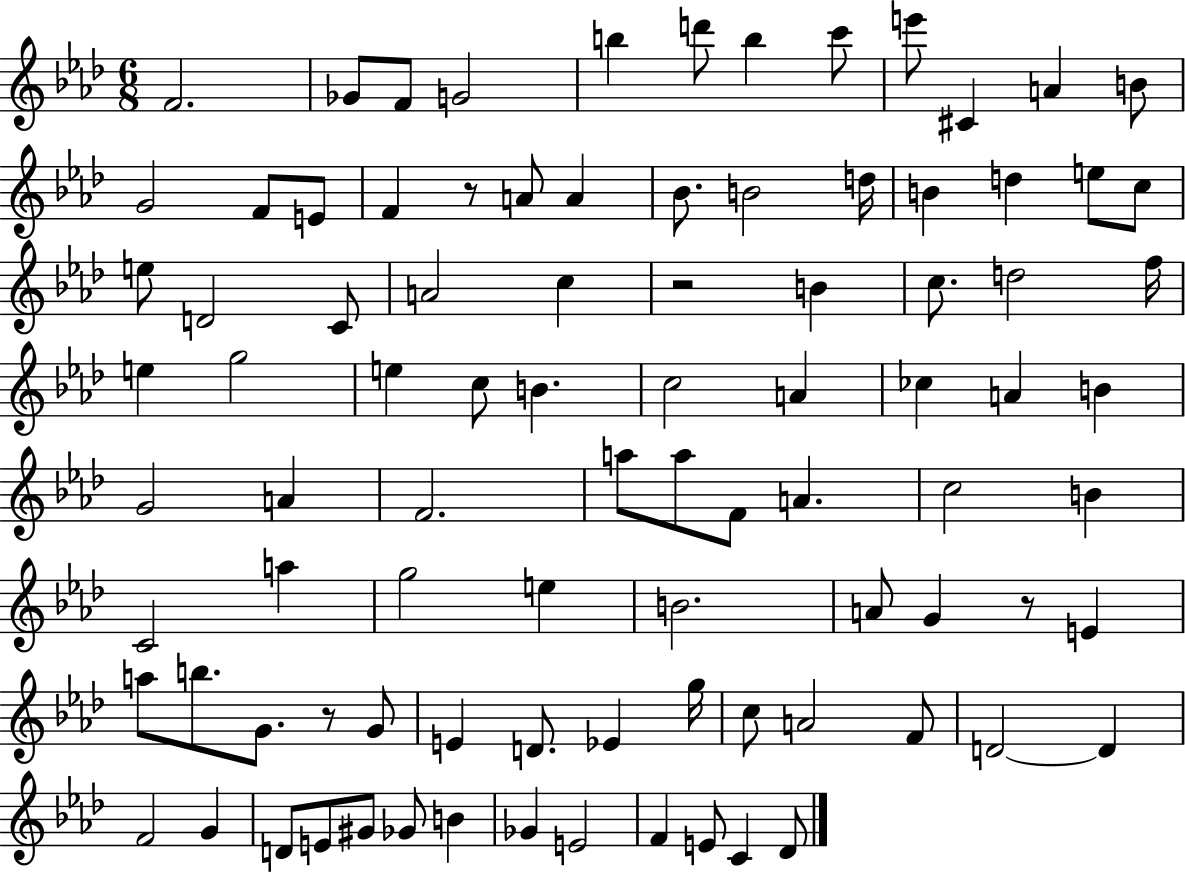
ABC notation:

X:1
T:
M:6/8
L:1/8
K:Ab
F6 | _G F =G4 | =b2 =d' =b2 c' | =e' ^C2 =A2 =B |
G4 F =E | F2 z =A =A2 | B3/2 =B4 =d/2 | =B2 =d2 =e c |
=e =D4 C | =A4 c2 | z4 =B2 | c3/2 =d4 f/2 |
=e2 g4 | =e2 c =B3 | c4 =A2 | _c2 =A2 =B2 |
G4 =A2 | F6 | =a =a F =A3 | c4 =B2 |
C4 =a2 | g4 =e2 | =B6 | =A G2 z =E2 |
=a =b3/2 G3/2 z G | =E2 =D3/2 _E2 g/2 | c =A4 F | =D4- =D2 |
F4 G2 | =D =E ^G _G =B2 | _G2 =E4 | F2 =E C2 D |]